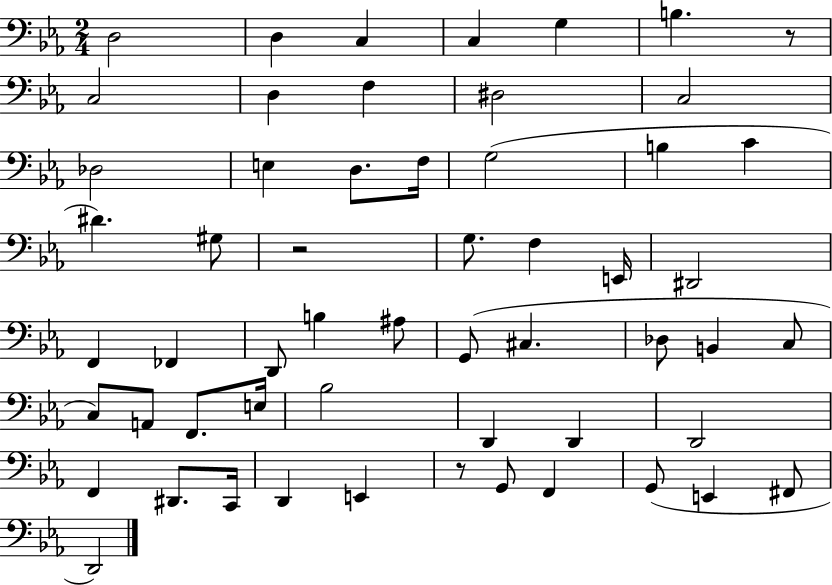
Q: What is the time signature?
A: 2/4